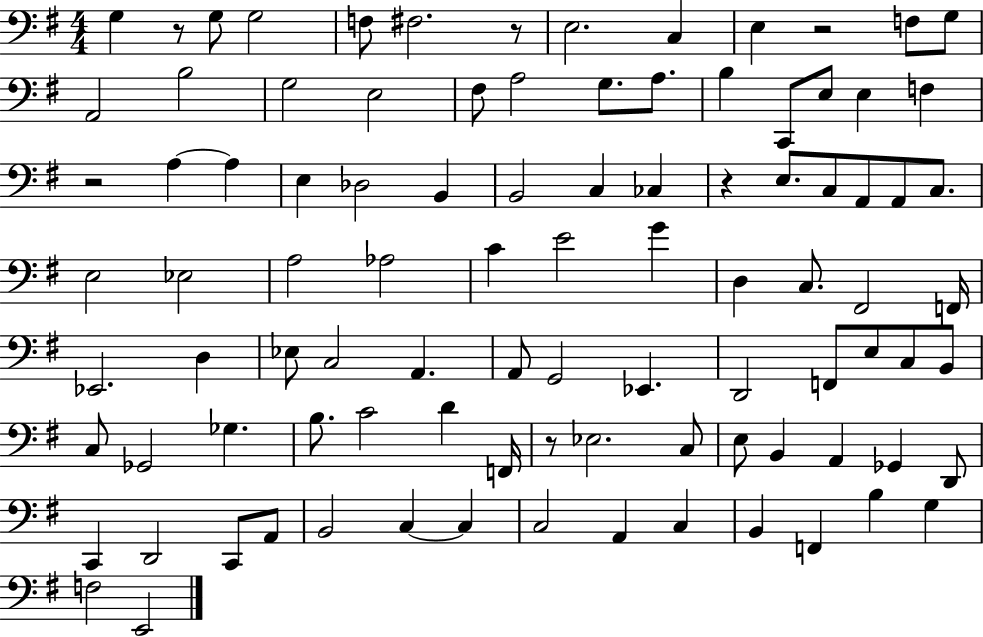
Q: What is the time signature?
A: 4/4